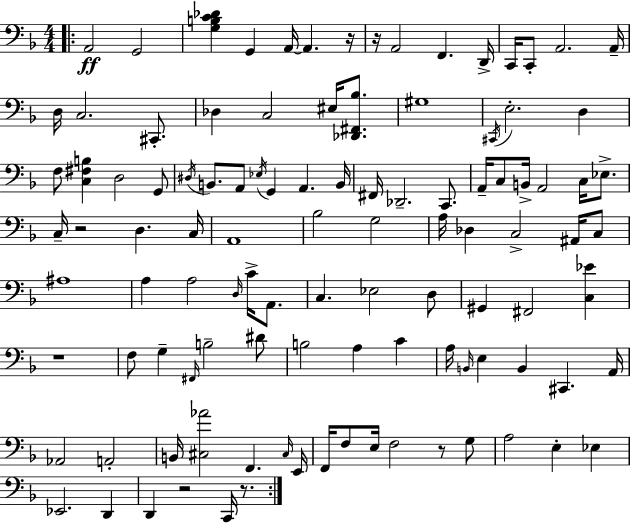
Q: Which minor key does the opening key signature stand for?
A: D minor